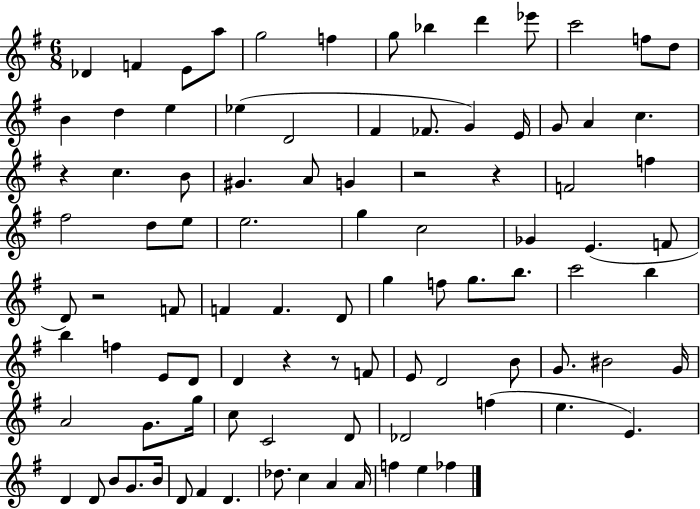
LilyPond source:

{
  \clef treble
  \numericTimeSignature
  \time 6/8
  \key g \major
  des'4 f'4 e'8 a''8 | g''2 f''4 | g''8 bes''4 d'''4 ees'''8 | c'''2 f''8 d''8 | \break b'4 d''4 e''4 | ees''4( d'2 | fis'4 fes'8. g'4) e'16 | g'8 a'4 c''4. | \break r4 c''4. b'8 | gis'4. a'8 g'4 | r2 r4 | f'2 f''4 | \break fis''2 d''8 e''8 | e''2. | g''4 c''2 | ges'4 e'4.( f'8 | \break d'8) r2 f'8 | f'4 f'4. d'8 | g''4 f''8 g''8. b''8. | c'''2 b''4 | \break b''4 f''4 e'8 d'8 | d'4 r4 r8 f'8 | e'8 d'2 b'8 | g'8. bis'2 g'16 | \break a'2 g'8. g''16 | c''8 c'2 d'8 | des'2 f''4( | e''4. e'4.) | \break d'4 d'8 b'8 g'8. b'16 | d'8 fis'4 d'4. | des''8. c''4 a'4 a'16 | f''4 e''4 fes''4 | \break \bar "|."
}